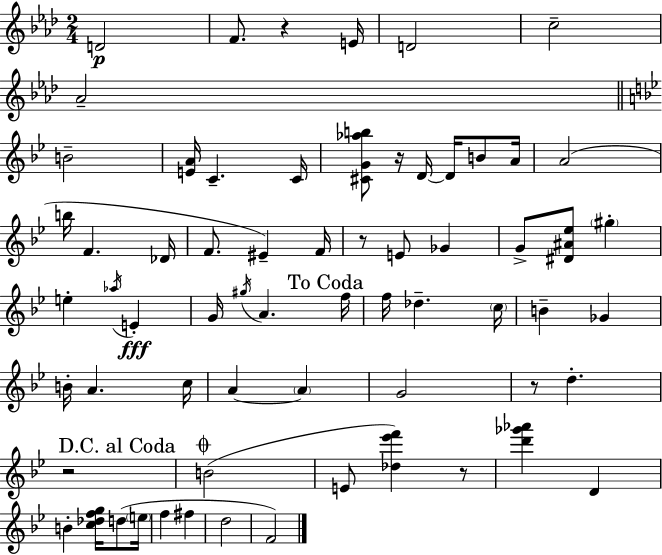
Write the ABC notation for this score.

X:1
T:
M:2/4
L:1/8
K:Fm
!p!=D4 | F3/2 z2 =E/2 | =D4 | !tenuto!c4 |
!tenuto!A4 ||
K:Gm
!tenuto!=B4 | [=EA]/2 !tenuto!C3 C/2 | [^CG_a=b] z/2 D/2- D/2 =B =A/2 | (A4 |
=b/2 F3 _D/2 | F3/2 !tenuto!^E2) F/2 | z =E _G2 | !accent!G [^D^Ae] .^g2 |
.=e2 {/_a/2} !fff!.=E2 | G/2 {/^g/2} A3 f/2 "^To Coda"| f/2 !tenuto!_d3 c/2 | !tenuto!=B2 _G2 |
.=B/2 A3 c/2 | A2- A2 | G4 | z .d3 |
z4 "^D.C. al Coda"| (!coda!=B4 | =E [_d_e'f']2) z | [d'_g'_a']2 D2 |
.=B2 [c_dfg]/2 (=d =e/2 | f2 ^f2 | d4 | F4) |]